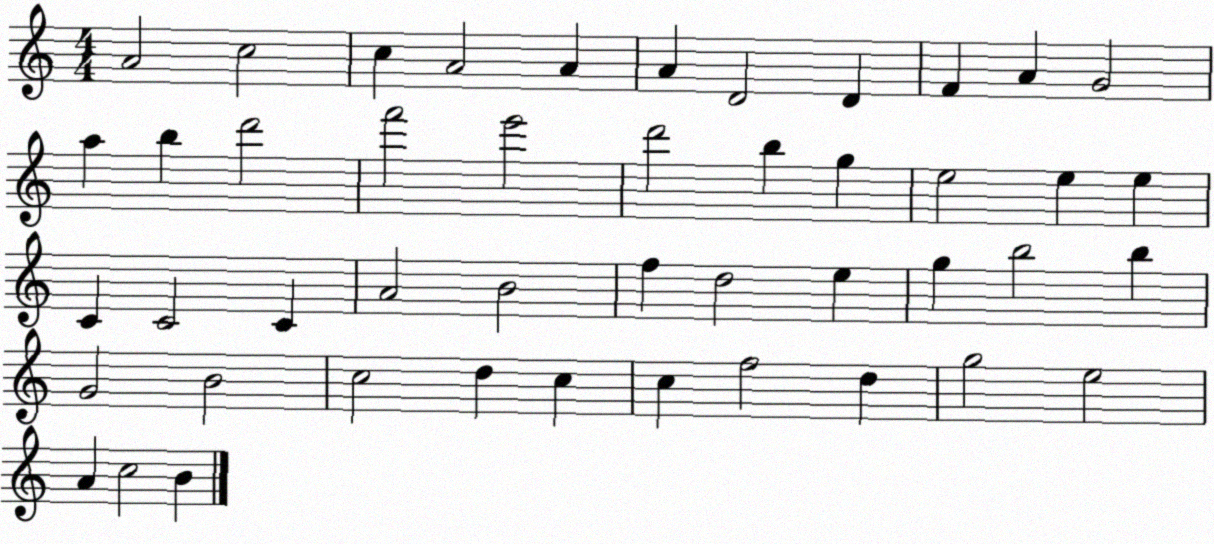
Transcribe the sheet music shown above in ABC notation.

X:1
T:
M:4/4
L:1/8
K:C
A4 c4 | c2 A4 A2 | A2 D4 D2 | F2 A2 G4 |
a2 b2 d'4 | f'4 e'4 | d'4 b2 g2 | e4 e2 e2 |
C2 C4 C2 | A4 B4 | f2 d4 e2 | g2 b4 b2 |
G4 B4 | c4 d2 c2 | c2 f4 d2 | g4 e4 |
A2 c4 B2 |]